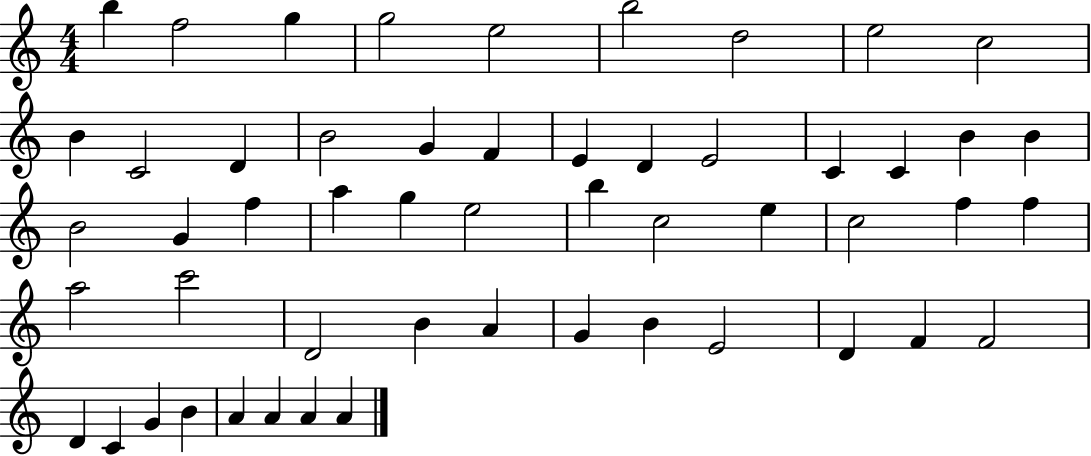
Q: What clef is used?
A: treble